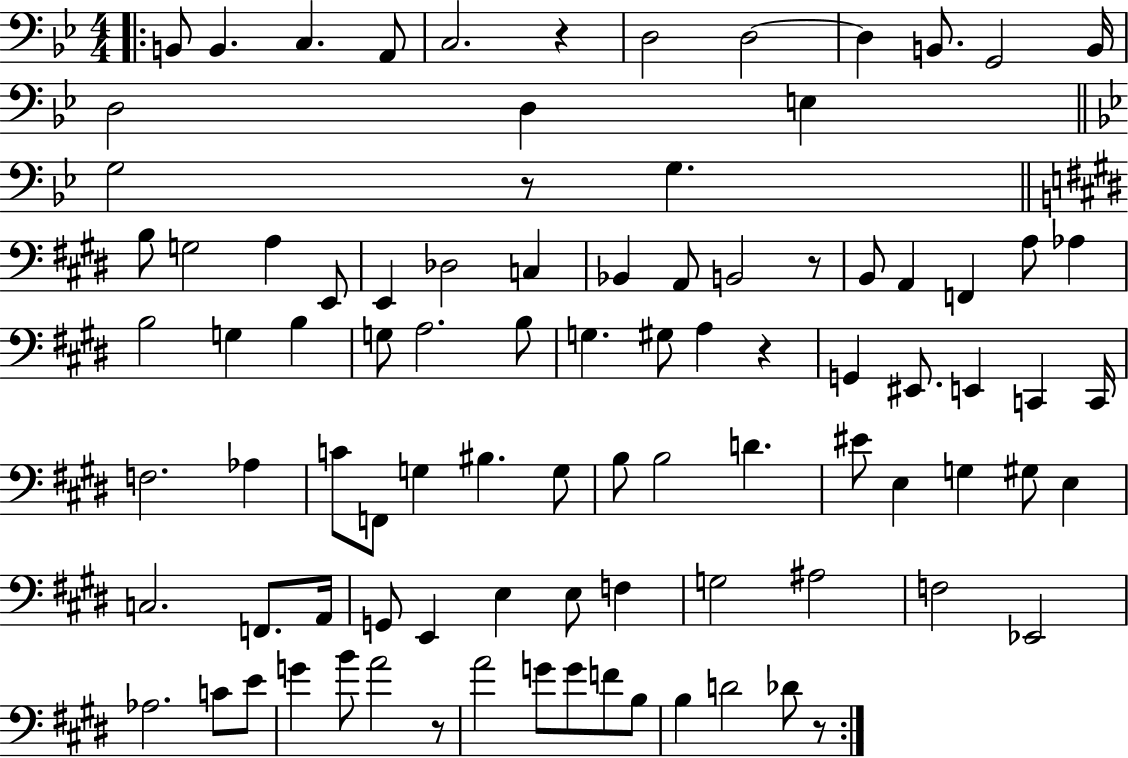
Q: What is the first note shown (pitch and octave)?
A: B2